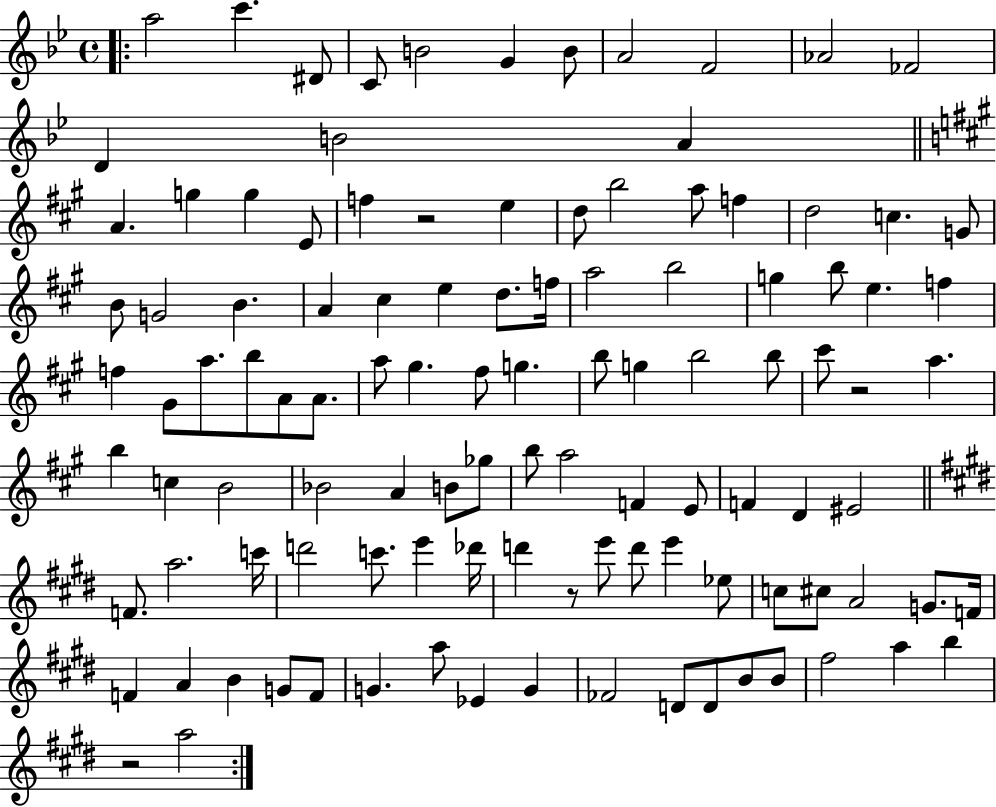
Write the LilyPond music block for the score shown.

{
  \clef treble
  \time 4/4
  \defaultTimeSignature
  \key bes \major
  \repeat volta 2 { \bar ".|:" a''2 c'''4. dis'8 | c'8 b'2 g'4 b'8 | a'2 f'2 | aes'2 fes'2 | \break d'4 b'2 a'4 | \bar "||" \break \key a \major a'4. g''4 g''4 e'8 | f''4 r2 e''4 | d''8 b''2 a''8 f''4 | d''2 c''4. g'8 | \break b'8 g'2 b'4. | a'4 cis''4 e''4 d''8. f''16 | a''2 b''2 | g''4 b''8 e''4. f''4 | \break f''4 gis'8 a''8. b''8 a'8 a'8. | a''8 gis''4. fis''8 g''4. | b''8 g''4 b''2 b''8 | cis'''8 r2 a''4. | \break b''4 c''4 b'2 | bes'2 a'4 b'8 ges''8 | b''8 a''2 f'4 e'8 | f'4 d'4 eis'2 | \break \bar "||" \break \key e \major f'8. a''2. c'''16 | d'''2 c'''8. e'''4 des'''16 | d'''4 r8 e'''8 d'''8 e'''4 ees''8 | c''8 cis''8 a'2 g'8. f'16 | \break f'4 a'4 b'4 g'8 f'8 | g'4. a''8 ees'4 g'4 | fes'2 d'8 d'8 b'8 b'8 | fis''2 a''4 b''4 | \break r2 a''2 | }
}